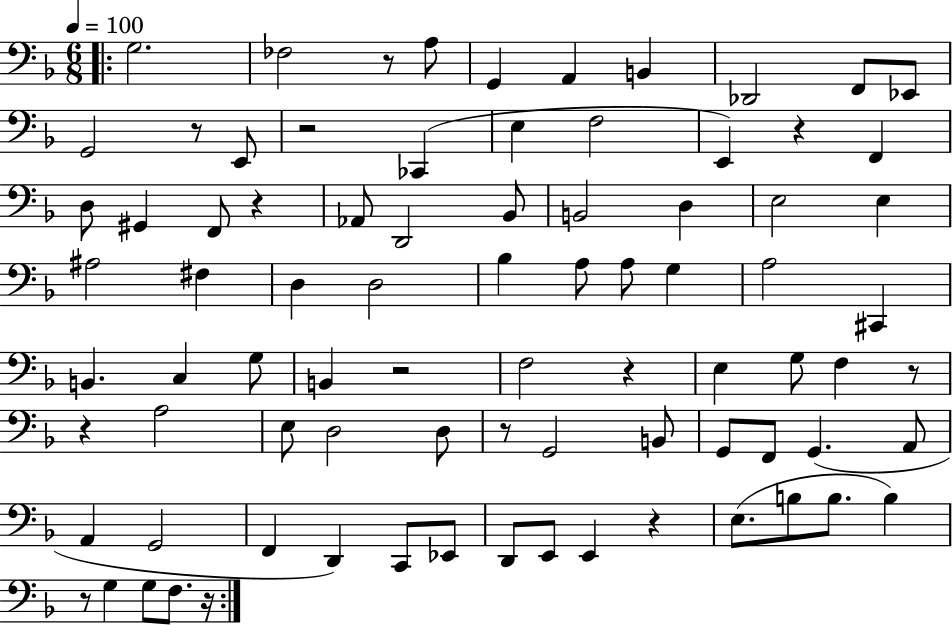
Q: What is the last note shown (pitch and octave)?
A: F3